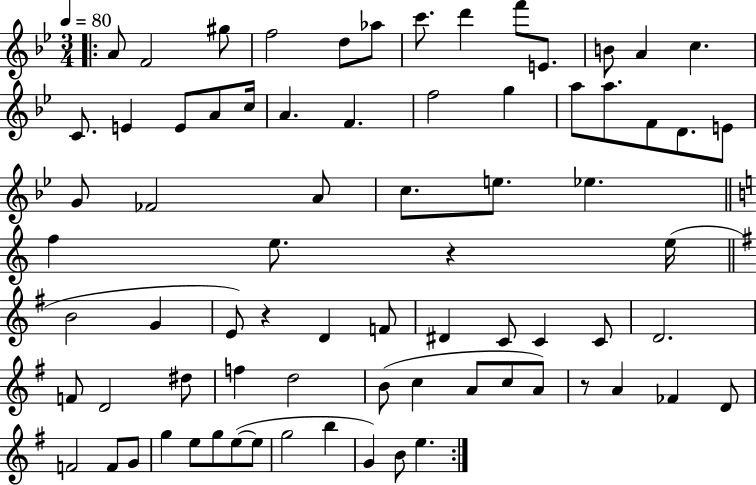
X:1
T:
M:3/4
L:1/8
Q:1/4=80
K:Bb
|: A F4 ^g | f4 d _a | c'3/2 d'2 f' =E3/2 | =B A2 c3 |
C3/2 =E2 =E A c/2 | A3 F3 | f4 g2 | a a3/2 F D3/2 =E |
G _F4 A | c3/2 =e3/2 _e3 ||
K:Am
f2 e3/2 z2 (e/2 ||
K:G
B4 G2 | E) z2 D2 =F | ^D2 C C2 C | D6 |
=F D4 ^d | =f2 d4 | (B c2 A c A) | z A2 _F2 D |
=F4 =F G | g2 e g (e- e | g4 b2 | G2) B e3 :|